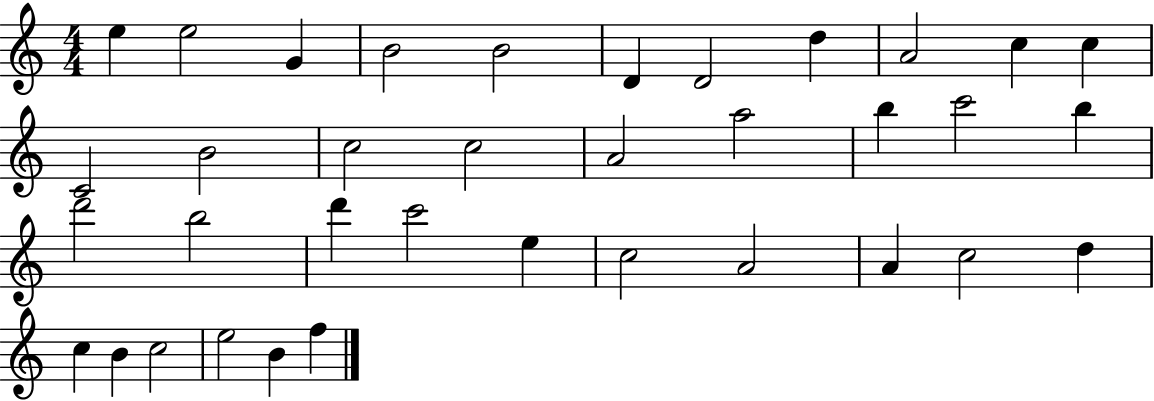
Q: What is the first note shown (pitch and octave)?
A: E5